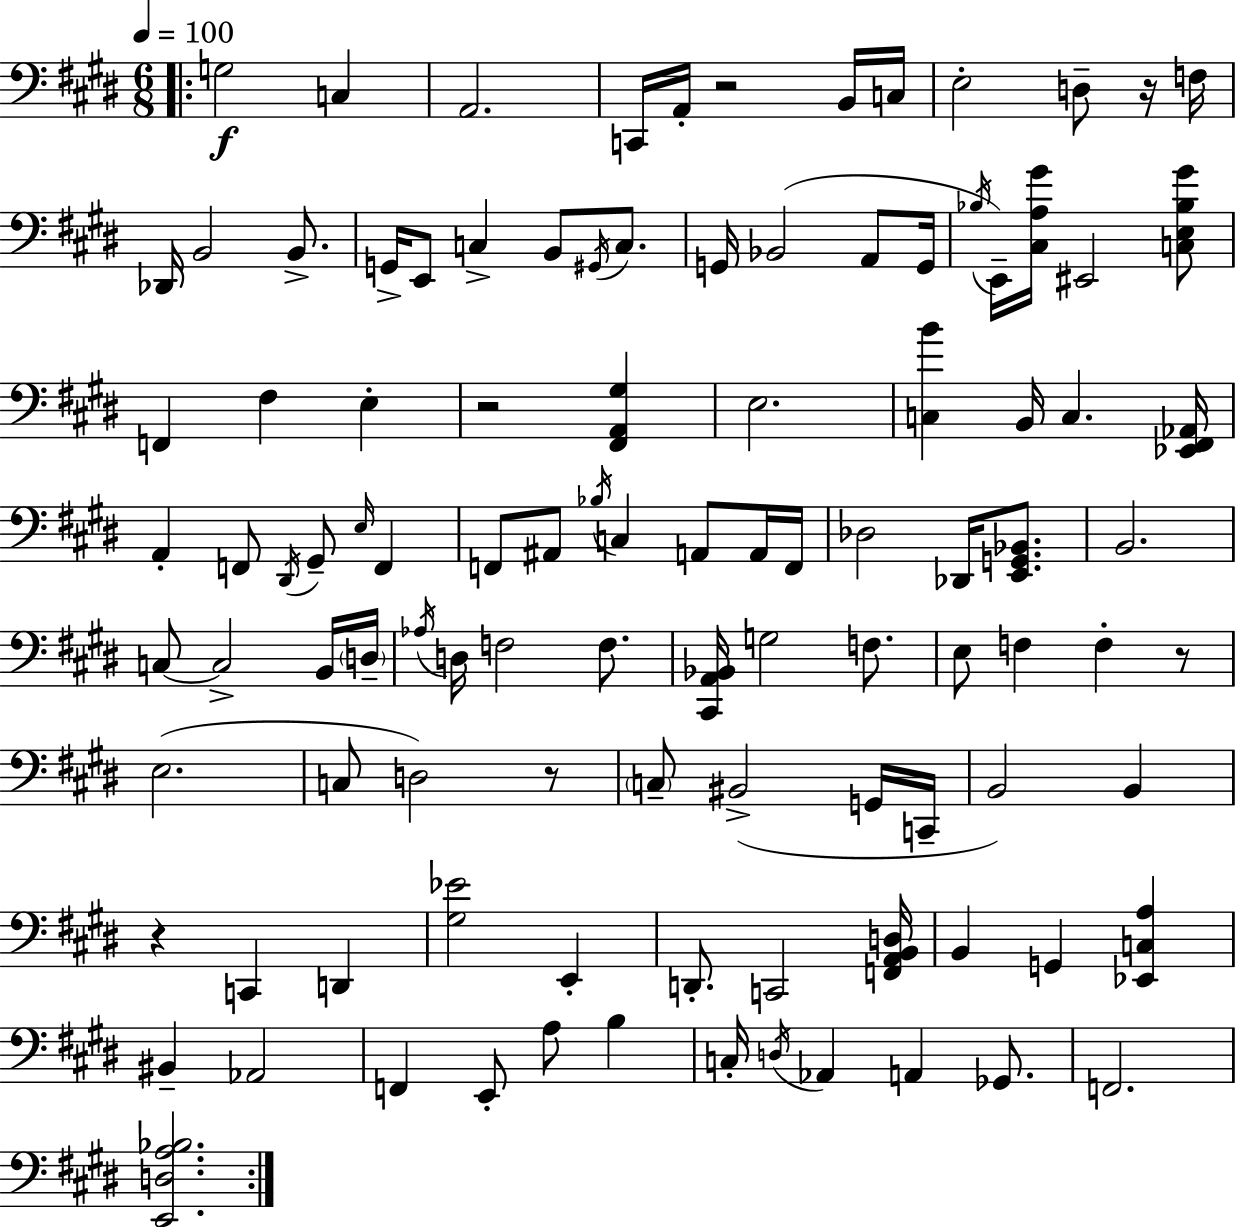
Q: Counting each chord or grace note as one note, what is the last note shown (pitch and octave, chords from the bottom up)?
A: [E2,D3,A3,Bb3]